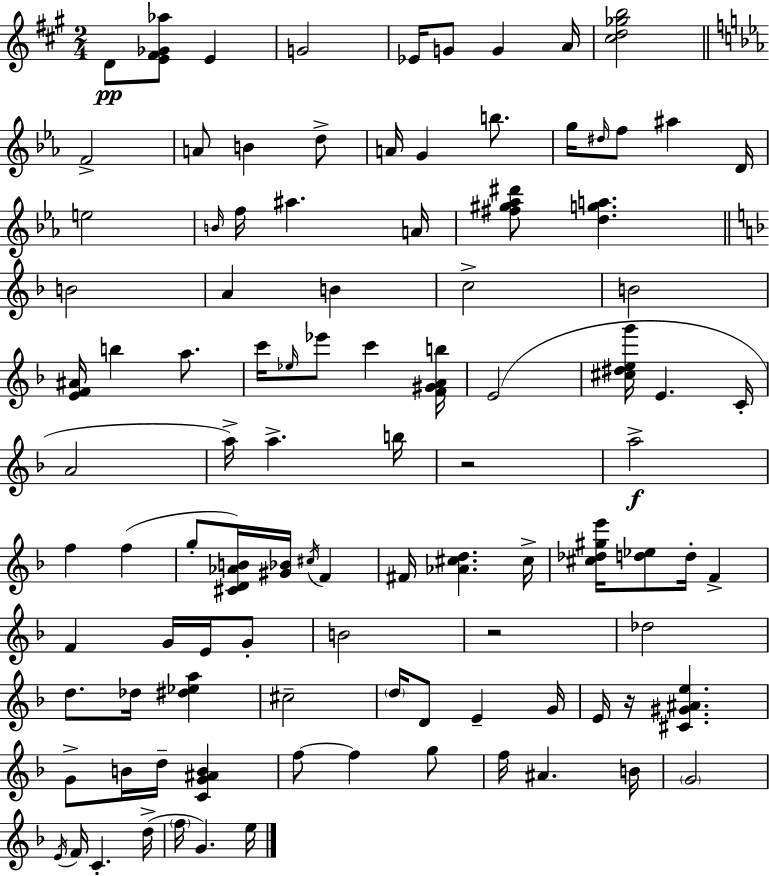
X:1
T:
M:2/4
L:1/8
K:A
!pp!D [EF_G_a] E2 | =G4 | _E/2 =G =G2 A/2 | [cd_gb]4 ||
K:Cm
!accent!F4 | =A =B2 !accent!d | =A/2 G2 =b3/2 | g/2 {^d/2} f ^a2 =D/2 |
=e4 | {=B/2} f/2 ^a3 =A/2 | [^f^ga^d'] [=d=g=a]3 ||
K:F
=B4 | A2 =B2 | !accent!c4 | =B4 |
[EF^A]/2 =b2 =a3/2 | c'/2 {_e/2} _e' c'2 [F^GA=b]/2 | (E4 | [^c^deg']/2 E3 .=C/2 |
A4 | !accent!a/2) !accent!a3 =b/2 | z4 | !f!!accent!a4 |
f2 (f2 | .g [^CD_A=B]/2) [^G_B]/2 {/^c/2} F2 | ^F/2 [_A^cd]3 !accent!^c/2 | [^c_d^ge']/2 [=d_e] .=d/2 !accent!F2 |
F2 G/2 E/2 .G | =B4 | z4 | _d4 |
d3/2 _d/2 [^d_ea]2 | !tenuto!^c4 | d/2 D !tenuto!E2 G/2 | E/2 z/2 [^C^G^Ae]3 |
!accent!G =B/2 !tenuto!d/2 [CG^A=B]2 | f- f2 g | f/2 ^A3 =B/2 | G4 |
{/E/2} F/2 .C3 (!accent!d/2 | f/2 G3) e/2 |]